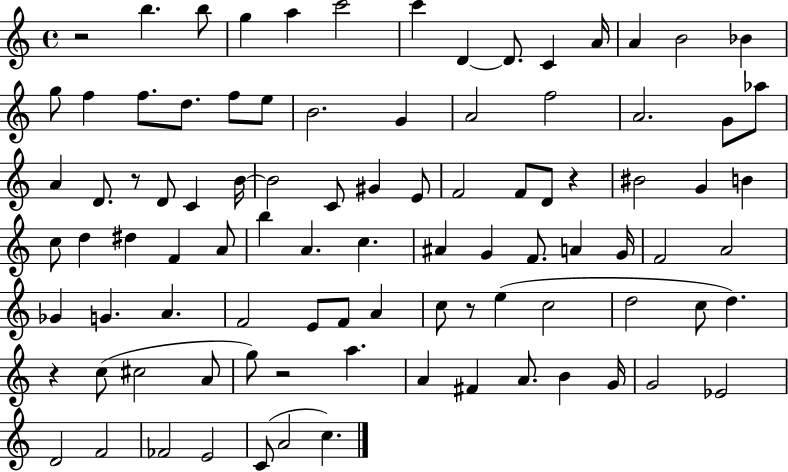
X:1
T:
M:C
L:1/8
K:C
z4 b3 b | g2 a2 c'4 | c'2 D2- D3/2 C2 A/2 | A2 B4 _B2 |
g f2 f3/2 d3/2 f e | B6 G2 | A4 f4 | A6 G _a |
A2 D3/2 z D C2 B/2- | B4 C ^G2 E | F4 F D z2 | ^B4 G2 =B2 |
c d2 ^d2 F2 A | b2 A3 c3 | ^A2 G2 F3/2 =A2 G/2 | F4 A4 |
_G2 =G3 A3 | F4 E F A2 | c z (e2 c4 | d4 c d3) |
z2 (c ^c4 A | g) z4 a3 | A2 ^F2 A3/2 B2 G/2 | G4 _E4 |
D4 F4 | _F4 E4 | (C A4 c3) |]